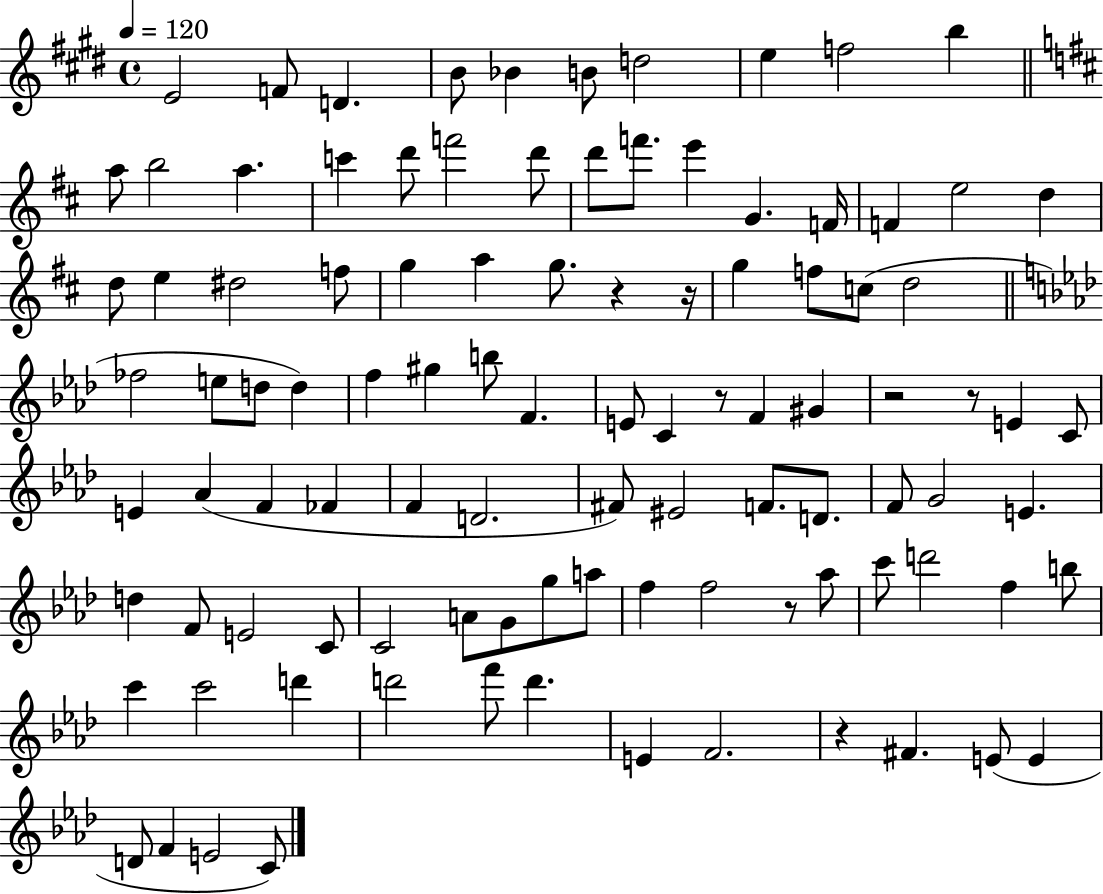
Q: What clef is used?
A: treble